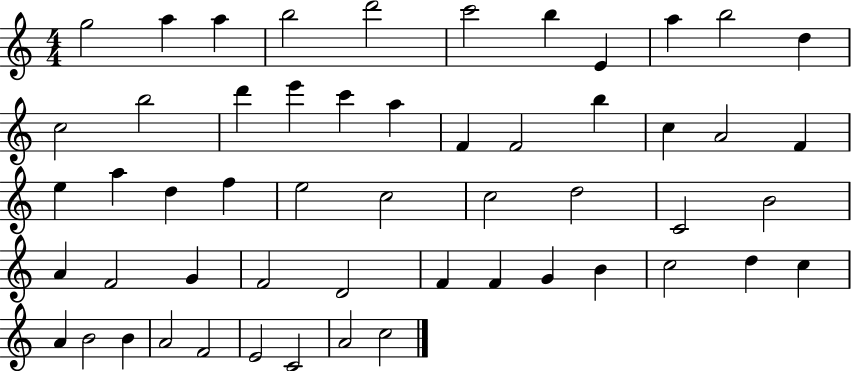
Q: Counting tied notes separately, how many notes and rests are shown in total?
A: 54